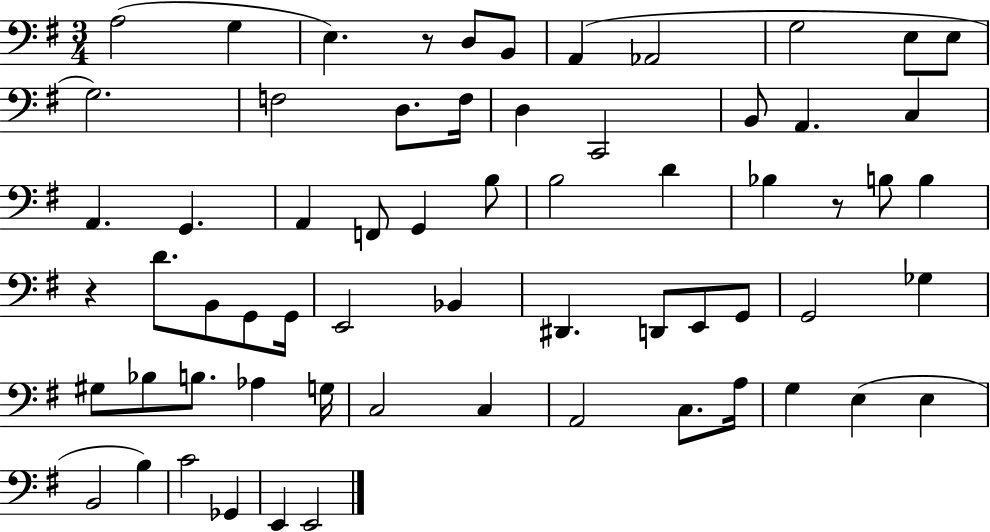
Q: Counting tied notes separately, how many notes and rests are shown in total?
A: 64